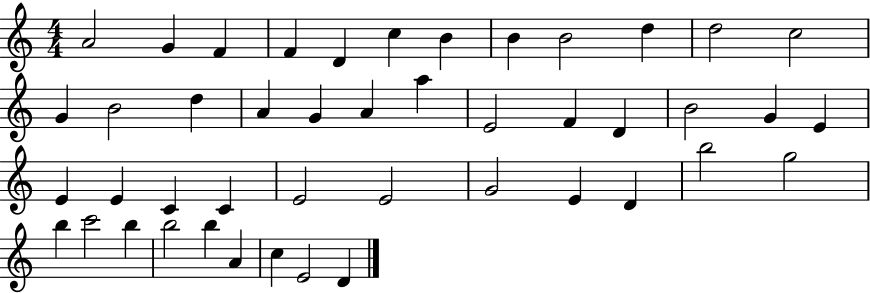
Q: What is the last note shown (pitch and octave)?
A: D4